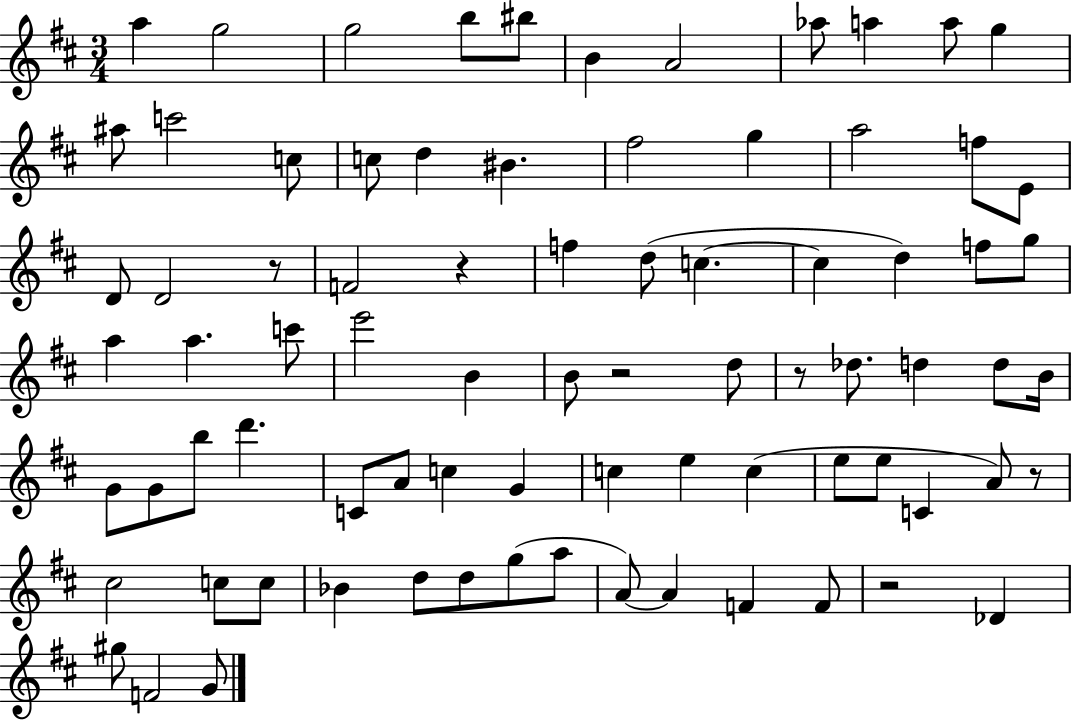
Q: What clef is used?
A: treble